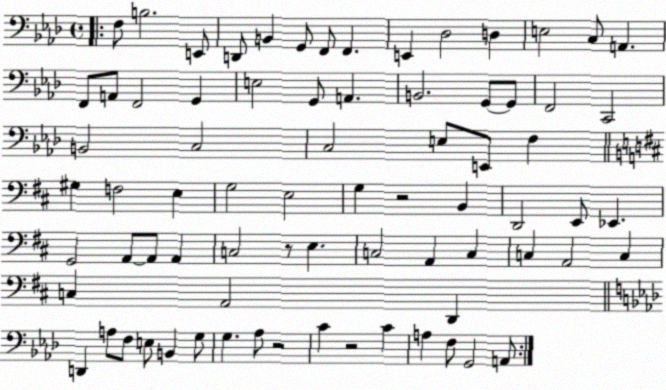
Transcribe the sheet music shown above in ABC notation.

X:1
T:
M:C
L:1/8
K:Ab clef=bass
|: F, =B,6 =E,, | =D,, =B,,2 G,, F,, F,,3 | =E,,2 D,4 =D,2 | =E,4 C, =A,,3 |
F,, =A,, F,,4 G,,2 | =E,4 G,, =A,,3 | =B,,6 G,,- G,, | F,,4 C,,4 |
=B,,4 C,4 | C,4 =E, =E,, F,2 ||
K:Bm clef=bass
^G,2 =F,4 E,2 | G,4 E,4 | G,2 z4 B,,2 | D,,4 E,, _E,,3 |
G,,4 A,,- A,, A,,2 | =C,4 z E,3 | =C,4 A,,2 =C,2 | =C,2 A,,4 =C,2 |
=C,2 A,,4 D,,2 ||
K:Ab clef=bass
=D,,2 =A, F, =E, =B,,2 G, | G,3 A, z4 | C2 z4 C2 | =A,2 F, G,,4 =A,, :|